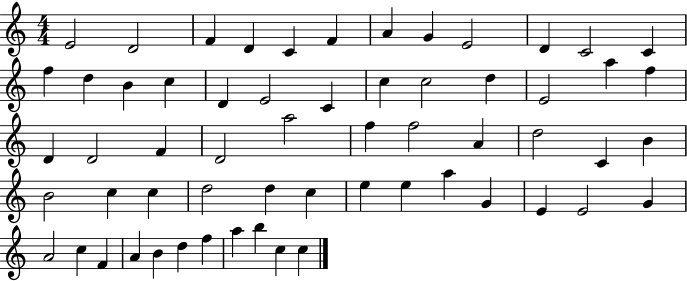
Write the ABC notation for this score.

X:1
T:
M:4/4
L:1/8
K:C
E4 D4 | F2 D2 C2 F2 | A2 G2 E4 | D2 C4 C2 |
f2 d2 B2 c2 | D2 E4 C2 | c2 c4 d2 | E4 a2 f2 |
D2 D4 F2 | D4 a4 | f2 f4 A2 | d4 C2 B2 |
B4 c2 c2 | d4 d2 c2 | e2 e2 a2 G2 | E2 E4 G2 |
A4 c2 F2 | A2 B2 d2 f2 | a2 b2 c2 c2 |]